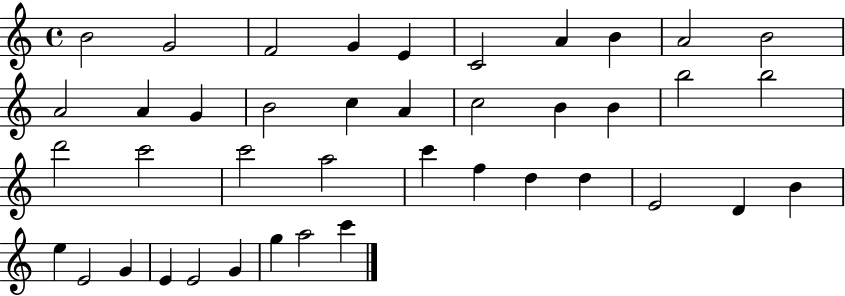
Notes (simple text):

B4/h G4/h F4/h G4/q E4/q C4/h A4/q B4/q A4/h B4/h A4/h A4/q G4/q B4/h C5/q A4/q C5/h B4/q B4/q B5/h B5/h D6/h C6/h C6/h A5/h C6/q F5/q D5/q D5/q E4/h D4/q B4/q E5/q E4/h G4/q E4/q E4/h G4/q G5/q A5/h C6/q